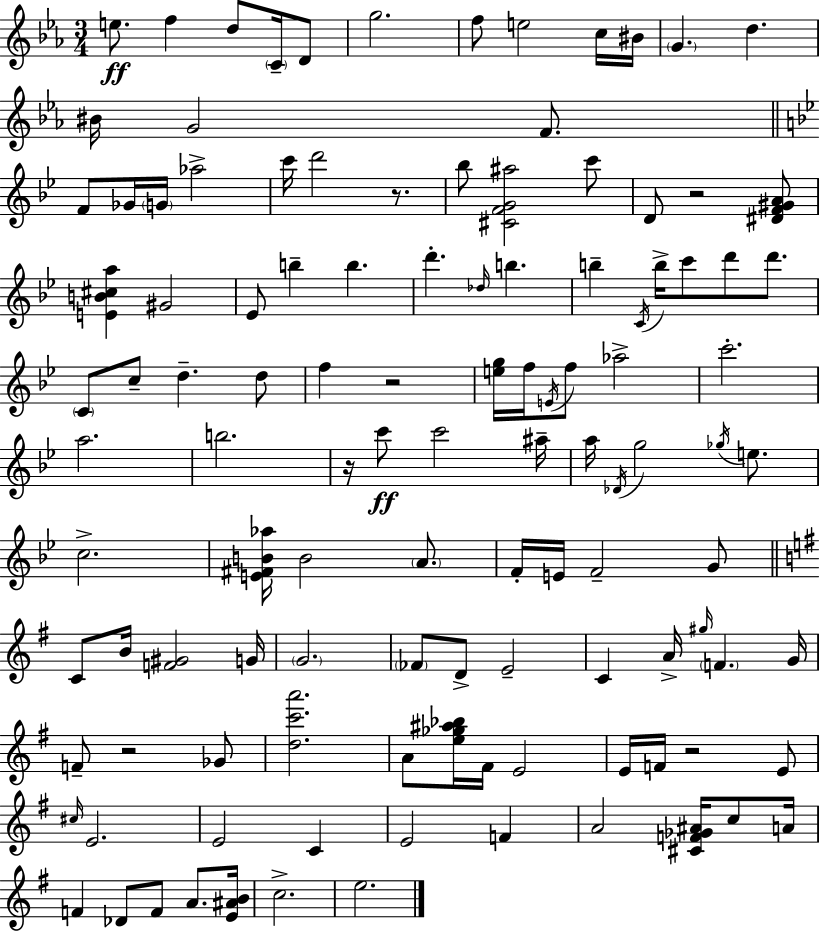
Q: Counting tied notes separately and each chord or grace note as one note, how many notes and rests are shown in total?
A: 115